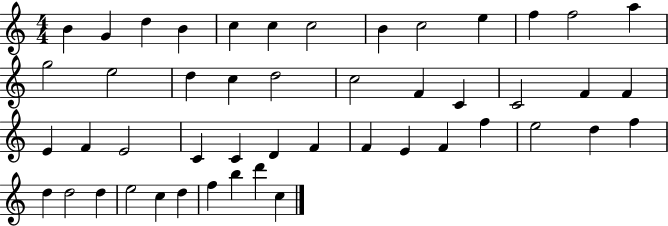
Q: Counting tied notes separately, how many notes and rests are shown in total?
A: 48